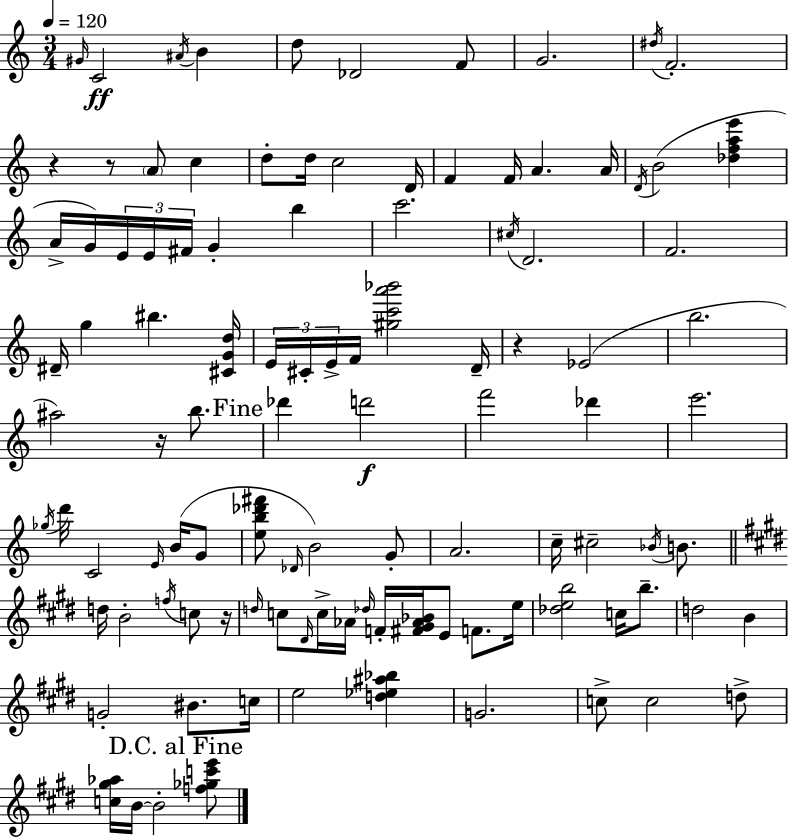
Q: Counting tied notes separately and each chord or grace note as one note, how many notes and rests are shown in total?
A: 106